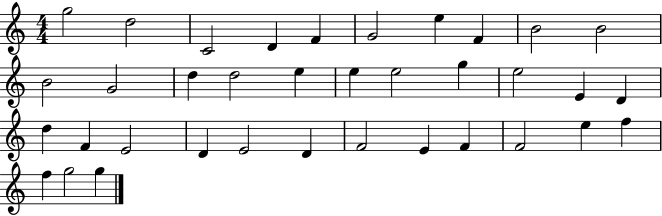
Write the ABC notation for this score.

X:1
T:
M:4/4
L:1/8
K:C
g4 d4 | C4 D2 F2 | G4 e2 F2 | B4 B4 |
B4 G4 | d2 d4 e2 | e2 e4 g2 | e4 E2 D2 |
d2 F2 E4 | D2 E4 D2 | F4 E2 F2 | F4 e2 f2 |
f2 g4 g2 |]